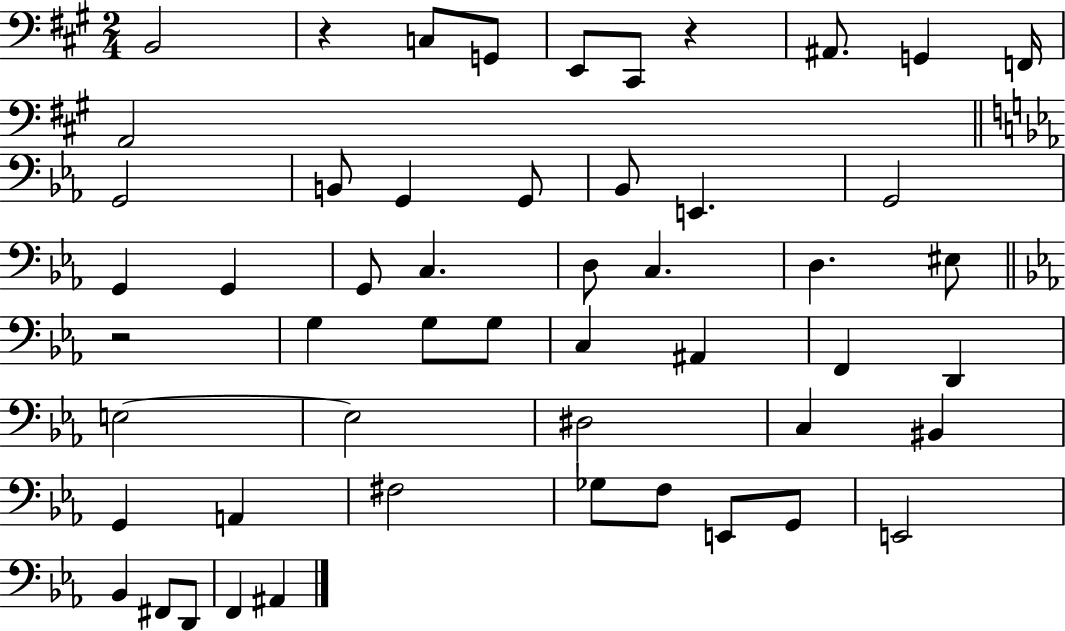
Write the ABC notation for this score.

X:1
T:
M:2/4
L:1/8
K:A clef=bass
B,,4 | z2 =C, =G,, | E,, C,, z2 | ^A,,3/2 =G,,2 =F,,/2 |
A,,4 ||
K:Eb clef=bass
G,,4 | =B,, G,,2 G,, | B,, =E,,3 | G,,4 |
G,,2 G,,2 | G,, C,3 | D, C,3 | D,3 ^E, ||
K:Eb clef=bass
z4 | G,2 G, G, | C,2 ^A,,2 | F,,2 D,,2 |
=E,4- | =E,4 | ^D,4 | C,2 ^B,,2 |
G,,2 =A,,2 | ^F,4 | _G, F, =E,, =G,, | =E,,4 |
B,,2 ^F,, D,, | F,,2 ^A,,2 |]